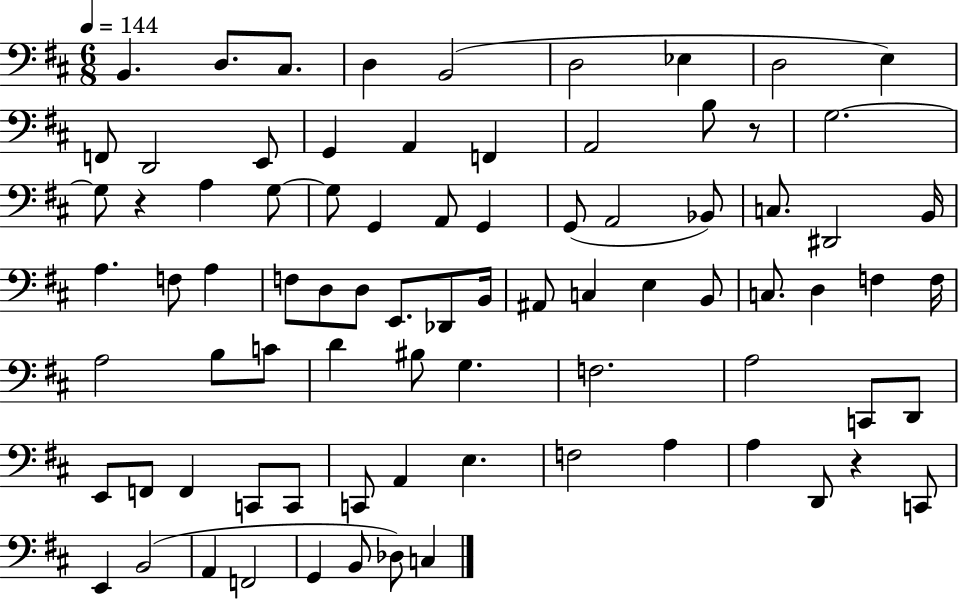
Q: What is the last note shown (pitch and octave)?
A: C3